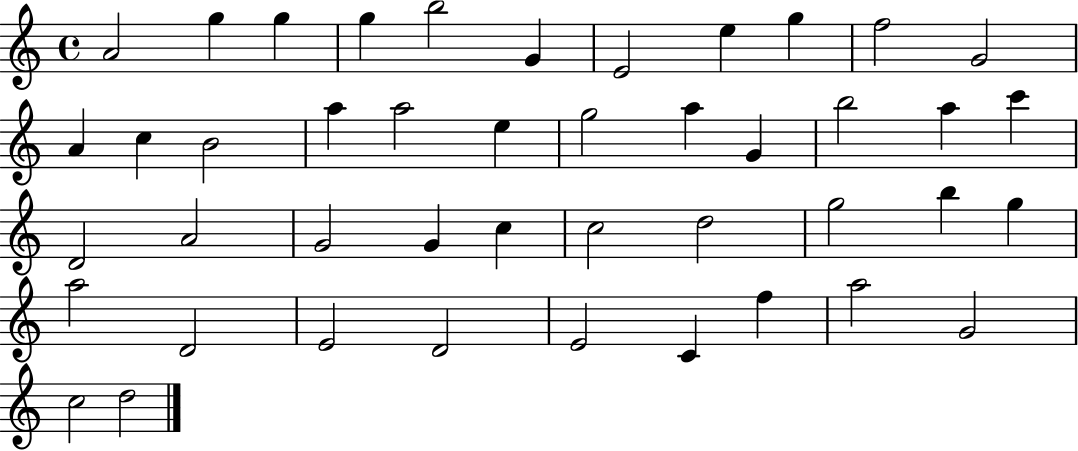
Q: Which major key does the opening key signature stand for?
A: C major